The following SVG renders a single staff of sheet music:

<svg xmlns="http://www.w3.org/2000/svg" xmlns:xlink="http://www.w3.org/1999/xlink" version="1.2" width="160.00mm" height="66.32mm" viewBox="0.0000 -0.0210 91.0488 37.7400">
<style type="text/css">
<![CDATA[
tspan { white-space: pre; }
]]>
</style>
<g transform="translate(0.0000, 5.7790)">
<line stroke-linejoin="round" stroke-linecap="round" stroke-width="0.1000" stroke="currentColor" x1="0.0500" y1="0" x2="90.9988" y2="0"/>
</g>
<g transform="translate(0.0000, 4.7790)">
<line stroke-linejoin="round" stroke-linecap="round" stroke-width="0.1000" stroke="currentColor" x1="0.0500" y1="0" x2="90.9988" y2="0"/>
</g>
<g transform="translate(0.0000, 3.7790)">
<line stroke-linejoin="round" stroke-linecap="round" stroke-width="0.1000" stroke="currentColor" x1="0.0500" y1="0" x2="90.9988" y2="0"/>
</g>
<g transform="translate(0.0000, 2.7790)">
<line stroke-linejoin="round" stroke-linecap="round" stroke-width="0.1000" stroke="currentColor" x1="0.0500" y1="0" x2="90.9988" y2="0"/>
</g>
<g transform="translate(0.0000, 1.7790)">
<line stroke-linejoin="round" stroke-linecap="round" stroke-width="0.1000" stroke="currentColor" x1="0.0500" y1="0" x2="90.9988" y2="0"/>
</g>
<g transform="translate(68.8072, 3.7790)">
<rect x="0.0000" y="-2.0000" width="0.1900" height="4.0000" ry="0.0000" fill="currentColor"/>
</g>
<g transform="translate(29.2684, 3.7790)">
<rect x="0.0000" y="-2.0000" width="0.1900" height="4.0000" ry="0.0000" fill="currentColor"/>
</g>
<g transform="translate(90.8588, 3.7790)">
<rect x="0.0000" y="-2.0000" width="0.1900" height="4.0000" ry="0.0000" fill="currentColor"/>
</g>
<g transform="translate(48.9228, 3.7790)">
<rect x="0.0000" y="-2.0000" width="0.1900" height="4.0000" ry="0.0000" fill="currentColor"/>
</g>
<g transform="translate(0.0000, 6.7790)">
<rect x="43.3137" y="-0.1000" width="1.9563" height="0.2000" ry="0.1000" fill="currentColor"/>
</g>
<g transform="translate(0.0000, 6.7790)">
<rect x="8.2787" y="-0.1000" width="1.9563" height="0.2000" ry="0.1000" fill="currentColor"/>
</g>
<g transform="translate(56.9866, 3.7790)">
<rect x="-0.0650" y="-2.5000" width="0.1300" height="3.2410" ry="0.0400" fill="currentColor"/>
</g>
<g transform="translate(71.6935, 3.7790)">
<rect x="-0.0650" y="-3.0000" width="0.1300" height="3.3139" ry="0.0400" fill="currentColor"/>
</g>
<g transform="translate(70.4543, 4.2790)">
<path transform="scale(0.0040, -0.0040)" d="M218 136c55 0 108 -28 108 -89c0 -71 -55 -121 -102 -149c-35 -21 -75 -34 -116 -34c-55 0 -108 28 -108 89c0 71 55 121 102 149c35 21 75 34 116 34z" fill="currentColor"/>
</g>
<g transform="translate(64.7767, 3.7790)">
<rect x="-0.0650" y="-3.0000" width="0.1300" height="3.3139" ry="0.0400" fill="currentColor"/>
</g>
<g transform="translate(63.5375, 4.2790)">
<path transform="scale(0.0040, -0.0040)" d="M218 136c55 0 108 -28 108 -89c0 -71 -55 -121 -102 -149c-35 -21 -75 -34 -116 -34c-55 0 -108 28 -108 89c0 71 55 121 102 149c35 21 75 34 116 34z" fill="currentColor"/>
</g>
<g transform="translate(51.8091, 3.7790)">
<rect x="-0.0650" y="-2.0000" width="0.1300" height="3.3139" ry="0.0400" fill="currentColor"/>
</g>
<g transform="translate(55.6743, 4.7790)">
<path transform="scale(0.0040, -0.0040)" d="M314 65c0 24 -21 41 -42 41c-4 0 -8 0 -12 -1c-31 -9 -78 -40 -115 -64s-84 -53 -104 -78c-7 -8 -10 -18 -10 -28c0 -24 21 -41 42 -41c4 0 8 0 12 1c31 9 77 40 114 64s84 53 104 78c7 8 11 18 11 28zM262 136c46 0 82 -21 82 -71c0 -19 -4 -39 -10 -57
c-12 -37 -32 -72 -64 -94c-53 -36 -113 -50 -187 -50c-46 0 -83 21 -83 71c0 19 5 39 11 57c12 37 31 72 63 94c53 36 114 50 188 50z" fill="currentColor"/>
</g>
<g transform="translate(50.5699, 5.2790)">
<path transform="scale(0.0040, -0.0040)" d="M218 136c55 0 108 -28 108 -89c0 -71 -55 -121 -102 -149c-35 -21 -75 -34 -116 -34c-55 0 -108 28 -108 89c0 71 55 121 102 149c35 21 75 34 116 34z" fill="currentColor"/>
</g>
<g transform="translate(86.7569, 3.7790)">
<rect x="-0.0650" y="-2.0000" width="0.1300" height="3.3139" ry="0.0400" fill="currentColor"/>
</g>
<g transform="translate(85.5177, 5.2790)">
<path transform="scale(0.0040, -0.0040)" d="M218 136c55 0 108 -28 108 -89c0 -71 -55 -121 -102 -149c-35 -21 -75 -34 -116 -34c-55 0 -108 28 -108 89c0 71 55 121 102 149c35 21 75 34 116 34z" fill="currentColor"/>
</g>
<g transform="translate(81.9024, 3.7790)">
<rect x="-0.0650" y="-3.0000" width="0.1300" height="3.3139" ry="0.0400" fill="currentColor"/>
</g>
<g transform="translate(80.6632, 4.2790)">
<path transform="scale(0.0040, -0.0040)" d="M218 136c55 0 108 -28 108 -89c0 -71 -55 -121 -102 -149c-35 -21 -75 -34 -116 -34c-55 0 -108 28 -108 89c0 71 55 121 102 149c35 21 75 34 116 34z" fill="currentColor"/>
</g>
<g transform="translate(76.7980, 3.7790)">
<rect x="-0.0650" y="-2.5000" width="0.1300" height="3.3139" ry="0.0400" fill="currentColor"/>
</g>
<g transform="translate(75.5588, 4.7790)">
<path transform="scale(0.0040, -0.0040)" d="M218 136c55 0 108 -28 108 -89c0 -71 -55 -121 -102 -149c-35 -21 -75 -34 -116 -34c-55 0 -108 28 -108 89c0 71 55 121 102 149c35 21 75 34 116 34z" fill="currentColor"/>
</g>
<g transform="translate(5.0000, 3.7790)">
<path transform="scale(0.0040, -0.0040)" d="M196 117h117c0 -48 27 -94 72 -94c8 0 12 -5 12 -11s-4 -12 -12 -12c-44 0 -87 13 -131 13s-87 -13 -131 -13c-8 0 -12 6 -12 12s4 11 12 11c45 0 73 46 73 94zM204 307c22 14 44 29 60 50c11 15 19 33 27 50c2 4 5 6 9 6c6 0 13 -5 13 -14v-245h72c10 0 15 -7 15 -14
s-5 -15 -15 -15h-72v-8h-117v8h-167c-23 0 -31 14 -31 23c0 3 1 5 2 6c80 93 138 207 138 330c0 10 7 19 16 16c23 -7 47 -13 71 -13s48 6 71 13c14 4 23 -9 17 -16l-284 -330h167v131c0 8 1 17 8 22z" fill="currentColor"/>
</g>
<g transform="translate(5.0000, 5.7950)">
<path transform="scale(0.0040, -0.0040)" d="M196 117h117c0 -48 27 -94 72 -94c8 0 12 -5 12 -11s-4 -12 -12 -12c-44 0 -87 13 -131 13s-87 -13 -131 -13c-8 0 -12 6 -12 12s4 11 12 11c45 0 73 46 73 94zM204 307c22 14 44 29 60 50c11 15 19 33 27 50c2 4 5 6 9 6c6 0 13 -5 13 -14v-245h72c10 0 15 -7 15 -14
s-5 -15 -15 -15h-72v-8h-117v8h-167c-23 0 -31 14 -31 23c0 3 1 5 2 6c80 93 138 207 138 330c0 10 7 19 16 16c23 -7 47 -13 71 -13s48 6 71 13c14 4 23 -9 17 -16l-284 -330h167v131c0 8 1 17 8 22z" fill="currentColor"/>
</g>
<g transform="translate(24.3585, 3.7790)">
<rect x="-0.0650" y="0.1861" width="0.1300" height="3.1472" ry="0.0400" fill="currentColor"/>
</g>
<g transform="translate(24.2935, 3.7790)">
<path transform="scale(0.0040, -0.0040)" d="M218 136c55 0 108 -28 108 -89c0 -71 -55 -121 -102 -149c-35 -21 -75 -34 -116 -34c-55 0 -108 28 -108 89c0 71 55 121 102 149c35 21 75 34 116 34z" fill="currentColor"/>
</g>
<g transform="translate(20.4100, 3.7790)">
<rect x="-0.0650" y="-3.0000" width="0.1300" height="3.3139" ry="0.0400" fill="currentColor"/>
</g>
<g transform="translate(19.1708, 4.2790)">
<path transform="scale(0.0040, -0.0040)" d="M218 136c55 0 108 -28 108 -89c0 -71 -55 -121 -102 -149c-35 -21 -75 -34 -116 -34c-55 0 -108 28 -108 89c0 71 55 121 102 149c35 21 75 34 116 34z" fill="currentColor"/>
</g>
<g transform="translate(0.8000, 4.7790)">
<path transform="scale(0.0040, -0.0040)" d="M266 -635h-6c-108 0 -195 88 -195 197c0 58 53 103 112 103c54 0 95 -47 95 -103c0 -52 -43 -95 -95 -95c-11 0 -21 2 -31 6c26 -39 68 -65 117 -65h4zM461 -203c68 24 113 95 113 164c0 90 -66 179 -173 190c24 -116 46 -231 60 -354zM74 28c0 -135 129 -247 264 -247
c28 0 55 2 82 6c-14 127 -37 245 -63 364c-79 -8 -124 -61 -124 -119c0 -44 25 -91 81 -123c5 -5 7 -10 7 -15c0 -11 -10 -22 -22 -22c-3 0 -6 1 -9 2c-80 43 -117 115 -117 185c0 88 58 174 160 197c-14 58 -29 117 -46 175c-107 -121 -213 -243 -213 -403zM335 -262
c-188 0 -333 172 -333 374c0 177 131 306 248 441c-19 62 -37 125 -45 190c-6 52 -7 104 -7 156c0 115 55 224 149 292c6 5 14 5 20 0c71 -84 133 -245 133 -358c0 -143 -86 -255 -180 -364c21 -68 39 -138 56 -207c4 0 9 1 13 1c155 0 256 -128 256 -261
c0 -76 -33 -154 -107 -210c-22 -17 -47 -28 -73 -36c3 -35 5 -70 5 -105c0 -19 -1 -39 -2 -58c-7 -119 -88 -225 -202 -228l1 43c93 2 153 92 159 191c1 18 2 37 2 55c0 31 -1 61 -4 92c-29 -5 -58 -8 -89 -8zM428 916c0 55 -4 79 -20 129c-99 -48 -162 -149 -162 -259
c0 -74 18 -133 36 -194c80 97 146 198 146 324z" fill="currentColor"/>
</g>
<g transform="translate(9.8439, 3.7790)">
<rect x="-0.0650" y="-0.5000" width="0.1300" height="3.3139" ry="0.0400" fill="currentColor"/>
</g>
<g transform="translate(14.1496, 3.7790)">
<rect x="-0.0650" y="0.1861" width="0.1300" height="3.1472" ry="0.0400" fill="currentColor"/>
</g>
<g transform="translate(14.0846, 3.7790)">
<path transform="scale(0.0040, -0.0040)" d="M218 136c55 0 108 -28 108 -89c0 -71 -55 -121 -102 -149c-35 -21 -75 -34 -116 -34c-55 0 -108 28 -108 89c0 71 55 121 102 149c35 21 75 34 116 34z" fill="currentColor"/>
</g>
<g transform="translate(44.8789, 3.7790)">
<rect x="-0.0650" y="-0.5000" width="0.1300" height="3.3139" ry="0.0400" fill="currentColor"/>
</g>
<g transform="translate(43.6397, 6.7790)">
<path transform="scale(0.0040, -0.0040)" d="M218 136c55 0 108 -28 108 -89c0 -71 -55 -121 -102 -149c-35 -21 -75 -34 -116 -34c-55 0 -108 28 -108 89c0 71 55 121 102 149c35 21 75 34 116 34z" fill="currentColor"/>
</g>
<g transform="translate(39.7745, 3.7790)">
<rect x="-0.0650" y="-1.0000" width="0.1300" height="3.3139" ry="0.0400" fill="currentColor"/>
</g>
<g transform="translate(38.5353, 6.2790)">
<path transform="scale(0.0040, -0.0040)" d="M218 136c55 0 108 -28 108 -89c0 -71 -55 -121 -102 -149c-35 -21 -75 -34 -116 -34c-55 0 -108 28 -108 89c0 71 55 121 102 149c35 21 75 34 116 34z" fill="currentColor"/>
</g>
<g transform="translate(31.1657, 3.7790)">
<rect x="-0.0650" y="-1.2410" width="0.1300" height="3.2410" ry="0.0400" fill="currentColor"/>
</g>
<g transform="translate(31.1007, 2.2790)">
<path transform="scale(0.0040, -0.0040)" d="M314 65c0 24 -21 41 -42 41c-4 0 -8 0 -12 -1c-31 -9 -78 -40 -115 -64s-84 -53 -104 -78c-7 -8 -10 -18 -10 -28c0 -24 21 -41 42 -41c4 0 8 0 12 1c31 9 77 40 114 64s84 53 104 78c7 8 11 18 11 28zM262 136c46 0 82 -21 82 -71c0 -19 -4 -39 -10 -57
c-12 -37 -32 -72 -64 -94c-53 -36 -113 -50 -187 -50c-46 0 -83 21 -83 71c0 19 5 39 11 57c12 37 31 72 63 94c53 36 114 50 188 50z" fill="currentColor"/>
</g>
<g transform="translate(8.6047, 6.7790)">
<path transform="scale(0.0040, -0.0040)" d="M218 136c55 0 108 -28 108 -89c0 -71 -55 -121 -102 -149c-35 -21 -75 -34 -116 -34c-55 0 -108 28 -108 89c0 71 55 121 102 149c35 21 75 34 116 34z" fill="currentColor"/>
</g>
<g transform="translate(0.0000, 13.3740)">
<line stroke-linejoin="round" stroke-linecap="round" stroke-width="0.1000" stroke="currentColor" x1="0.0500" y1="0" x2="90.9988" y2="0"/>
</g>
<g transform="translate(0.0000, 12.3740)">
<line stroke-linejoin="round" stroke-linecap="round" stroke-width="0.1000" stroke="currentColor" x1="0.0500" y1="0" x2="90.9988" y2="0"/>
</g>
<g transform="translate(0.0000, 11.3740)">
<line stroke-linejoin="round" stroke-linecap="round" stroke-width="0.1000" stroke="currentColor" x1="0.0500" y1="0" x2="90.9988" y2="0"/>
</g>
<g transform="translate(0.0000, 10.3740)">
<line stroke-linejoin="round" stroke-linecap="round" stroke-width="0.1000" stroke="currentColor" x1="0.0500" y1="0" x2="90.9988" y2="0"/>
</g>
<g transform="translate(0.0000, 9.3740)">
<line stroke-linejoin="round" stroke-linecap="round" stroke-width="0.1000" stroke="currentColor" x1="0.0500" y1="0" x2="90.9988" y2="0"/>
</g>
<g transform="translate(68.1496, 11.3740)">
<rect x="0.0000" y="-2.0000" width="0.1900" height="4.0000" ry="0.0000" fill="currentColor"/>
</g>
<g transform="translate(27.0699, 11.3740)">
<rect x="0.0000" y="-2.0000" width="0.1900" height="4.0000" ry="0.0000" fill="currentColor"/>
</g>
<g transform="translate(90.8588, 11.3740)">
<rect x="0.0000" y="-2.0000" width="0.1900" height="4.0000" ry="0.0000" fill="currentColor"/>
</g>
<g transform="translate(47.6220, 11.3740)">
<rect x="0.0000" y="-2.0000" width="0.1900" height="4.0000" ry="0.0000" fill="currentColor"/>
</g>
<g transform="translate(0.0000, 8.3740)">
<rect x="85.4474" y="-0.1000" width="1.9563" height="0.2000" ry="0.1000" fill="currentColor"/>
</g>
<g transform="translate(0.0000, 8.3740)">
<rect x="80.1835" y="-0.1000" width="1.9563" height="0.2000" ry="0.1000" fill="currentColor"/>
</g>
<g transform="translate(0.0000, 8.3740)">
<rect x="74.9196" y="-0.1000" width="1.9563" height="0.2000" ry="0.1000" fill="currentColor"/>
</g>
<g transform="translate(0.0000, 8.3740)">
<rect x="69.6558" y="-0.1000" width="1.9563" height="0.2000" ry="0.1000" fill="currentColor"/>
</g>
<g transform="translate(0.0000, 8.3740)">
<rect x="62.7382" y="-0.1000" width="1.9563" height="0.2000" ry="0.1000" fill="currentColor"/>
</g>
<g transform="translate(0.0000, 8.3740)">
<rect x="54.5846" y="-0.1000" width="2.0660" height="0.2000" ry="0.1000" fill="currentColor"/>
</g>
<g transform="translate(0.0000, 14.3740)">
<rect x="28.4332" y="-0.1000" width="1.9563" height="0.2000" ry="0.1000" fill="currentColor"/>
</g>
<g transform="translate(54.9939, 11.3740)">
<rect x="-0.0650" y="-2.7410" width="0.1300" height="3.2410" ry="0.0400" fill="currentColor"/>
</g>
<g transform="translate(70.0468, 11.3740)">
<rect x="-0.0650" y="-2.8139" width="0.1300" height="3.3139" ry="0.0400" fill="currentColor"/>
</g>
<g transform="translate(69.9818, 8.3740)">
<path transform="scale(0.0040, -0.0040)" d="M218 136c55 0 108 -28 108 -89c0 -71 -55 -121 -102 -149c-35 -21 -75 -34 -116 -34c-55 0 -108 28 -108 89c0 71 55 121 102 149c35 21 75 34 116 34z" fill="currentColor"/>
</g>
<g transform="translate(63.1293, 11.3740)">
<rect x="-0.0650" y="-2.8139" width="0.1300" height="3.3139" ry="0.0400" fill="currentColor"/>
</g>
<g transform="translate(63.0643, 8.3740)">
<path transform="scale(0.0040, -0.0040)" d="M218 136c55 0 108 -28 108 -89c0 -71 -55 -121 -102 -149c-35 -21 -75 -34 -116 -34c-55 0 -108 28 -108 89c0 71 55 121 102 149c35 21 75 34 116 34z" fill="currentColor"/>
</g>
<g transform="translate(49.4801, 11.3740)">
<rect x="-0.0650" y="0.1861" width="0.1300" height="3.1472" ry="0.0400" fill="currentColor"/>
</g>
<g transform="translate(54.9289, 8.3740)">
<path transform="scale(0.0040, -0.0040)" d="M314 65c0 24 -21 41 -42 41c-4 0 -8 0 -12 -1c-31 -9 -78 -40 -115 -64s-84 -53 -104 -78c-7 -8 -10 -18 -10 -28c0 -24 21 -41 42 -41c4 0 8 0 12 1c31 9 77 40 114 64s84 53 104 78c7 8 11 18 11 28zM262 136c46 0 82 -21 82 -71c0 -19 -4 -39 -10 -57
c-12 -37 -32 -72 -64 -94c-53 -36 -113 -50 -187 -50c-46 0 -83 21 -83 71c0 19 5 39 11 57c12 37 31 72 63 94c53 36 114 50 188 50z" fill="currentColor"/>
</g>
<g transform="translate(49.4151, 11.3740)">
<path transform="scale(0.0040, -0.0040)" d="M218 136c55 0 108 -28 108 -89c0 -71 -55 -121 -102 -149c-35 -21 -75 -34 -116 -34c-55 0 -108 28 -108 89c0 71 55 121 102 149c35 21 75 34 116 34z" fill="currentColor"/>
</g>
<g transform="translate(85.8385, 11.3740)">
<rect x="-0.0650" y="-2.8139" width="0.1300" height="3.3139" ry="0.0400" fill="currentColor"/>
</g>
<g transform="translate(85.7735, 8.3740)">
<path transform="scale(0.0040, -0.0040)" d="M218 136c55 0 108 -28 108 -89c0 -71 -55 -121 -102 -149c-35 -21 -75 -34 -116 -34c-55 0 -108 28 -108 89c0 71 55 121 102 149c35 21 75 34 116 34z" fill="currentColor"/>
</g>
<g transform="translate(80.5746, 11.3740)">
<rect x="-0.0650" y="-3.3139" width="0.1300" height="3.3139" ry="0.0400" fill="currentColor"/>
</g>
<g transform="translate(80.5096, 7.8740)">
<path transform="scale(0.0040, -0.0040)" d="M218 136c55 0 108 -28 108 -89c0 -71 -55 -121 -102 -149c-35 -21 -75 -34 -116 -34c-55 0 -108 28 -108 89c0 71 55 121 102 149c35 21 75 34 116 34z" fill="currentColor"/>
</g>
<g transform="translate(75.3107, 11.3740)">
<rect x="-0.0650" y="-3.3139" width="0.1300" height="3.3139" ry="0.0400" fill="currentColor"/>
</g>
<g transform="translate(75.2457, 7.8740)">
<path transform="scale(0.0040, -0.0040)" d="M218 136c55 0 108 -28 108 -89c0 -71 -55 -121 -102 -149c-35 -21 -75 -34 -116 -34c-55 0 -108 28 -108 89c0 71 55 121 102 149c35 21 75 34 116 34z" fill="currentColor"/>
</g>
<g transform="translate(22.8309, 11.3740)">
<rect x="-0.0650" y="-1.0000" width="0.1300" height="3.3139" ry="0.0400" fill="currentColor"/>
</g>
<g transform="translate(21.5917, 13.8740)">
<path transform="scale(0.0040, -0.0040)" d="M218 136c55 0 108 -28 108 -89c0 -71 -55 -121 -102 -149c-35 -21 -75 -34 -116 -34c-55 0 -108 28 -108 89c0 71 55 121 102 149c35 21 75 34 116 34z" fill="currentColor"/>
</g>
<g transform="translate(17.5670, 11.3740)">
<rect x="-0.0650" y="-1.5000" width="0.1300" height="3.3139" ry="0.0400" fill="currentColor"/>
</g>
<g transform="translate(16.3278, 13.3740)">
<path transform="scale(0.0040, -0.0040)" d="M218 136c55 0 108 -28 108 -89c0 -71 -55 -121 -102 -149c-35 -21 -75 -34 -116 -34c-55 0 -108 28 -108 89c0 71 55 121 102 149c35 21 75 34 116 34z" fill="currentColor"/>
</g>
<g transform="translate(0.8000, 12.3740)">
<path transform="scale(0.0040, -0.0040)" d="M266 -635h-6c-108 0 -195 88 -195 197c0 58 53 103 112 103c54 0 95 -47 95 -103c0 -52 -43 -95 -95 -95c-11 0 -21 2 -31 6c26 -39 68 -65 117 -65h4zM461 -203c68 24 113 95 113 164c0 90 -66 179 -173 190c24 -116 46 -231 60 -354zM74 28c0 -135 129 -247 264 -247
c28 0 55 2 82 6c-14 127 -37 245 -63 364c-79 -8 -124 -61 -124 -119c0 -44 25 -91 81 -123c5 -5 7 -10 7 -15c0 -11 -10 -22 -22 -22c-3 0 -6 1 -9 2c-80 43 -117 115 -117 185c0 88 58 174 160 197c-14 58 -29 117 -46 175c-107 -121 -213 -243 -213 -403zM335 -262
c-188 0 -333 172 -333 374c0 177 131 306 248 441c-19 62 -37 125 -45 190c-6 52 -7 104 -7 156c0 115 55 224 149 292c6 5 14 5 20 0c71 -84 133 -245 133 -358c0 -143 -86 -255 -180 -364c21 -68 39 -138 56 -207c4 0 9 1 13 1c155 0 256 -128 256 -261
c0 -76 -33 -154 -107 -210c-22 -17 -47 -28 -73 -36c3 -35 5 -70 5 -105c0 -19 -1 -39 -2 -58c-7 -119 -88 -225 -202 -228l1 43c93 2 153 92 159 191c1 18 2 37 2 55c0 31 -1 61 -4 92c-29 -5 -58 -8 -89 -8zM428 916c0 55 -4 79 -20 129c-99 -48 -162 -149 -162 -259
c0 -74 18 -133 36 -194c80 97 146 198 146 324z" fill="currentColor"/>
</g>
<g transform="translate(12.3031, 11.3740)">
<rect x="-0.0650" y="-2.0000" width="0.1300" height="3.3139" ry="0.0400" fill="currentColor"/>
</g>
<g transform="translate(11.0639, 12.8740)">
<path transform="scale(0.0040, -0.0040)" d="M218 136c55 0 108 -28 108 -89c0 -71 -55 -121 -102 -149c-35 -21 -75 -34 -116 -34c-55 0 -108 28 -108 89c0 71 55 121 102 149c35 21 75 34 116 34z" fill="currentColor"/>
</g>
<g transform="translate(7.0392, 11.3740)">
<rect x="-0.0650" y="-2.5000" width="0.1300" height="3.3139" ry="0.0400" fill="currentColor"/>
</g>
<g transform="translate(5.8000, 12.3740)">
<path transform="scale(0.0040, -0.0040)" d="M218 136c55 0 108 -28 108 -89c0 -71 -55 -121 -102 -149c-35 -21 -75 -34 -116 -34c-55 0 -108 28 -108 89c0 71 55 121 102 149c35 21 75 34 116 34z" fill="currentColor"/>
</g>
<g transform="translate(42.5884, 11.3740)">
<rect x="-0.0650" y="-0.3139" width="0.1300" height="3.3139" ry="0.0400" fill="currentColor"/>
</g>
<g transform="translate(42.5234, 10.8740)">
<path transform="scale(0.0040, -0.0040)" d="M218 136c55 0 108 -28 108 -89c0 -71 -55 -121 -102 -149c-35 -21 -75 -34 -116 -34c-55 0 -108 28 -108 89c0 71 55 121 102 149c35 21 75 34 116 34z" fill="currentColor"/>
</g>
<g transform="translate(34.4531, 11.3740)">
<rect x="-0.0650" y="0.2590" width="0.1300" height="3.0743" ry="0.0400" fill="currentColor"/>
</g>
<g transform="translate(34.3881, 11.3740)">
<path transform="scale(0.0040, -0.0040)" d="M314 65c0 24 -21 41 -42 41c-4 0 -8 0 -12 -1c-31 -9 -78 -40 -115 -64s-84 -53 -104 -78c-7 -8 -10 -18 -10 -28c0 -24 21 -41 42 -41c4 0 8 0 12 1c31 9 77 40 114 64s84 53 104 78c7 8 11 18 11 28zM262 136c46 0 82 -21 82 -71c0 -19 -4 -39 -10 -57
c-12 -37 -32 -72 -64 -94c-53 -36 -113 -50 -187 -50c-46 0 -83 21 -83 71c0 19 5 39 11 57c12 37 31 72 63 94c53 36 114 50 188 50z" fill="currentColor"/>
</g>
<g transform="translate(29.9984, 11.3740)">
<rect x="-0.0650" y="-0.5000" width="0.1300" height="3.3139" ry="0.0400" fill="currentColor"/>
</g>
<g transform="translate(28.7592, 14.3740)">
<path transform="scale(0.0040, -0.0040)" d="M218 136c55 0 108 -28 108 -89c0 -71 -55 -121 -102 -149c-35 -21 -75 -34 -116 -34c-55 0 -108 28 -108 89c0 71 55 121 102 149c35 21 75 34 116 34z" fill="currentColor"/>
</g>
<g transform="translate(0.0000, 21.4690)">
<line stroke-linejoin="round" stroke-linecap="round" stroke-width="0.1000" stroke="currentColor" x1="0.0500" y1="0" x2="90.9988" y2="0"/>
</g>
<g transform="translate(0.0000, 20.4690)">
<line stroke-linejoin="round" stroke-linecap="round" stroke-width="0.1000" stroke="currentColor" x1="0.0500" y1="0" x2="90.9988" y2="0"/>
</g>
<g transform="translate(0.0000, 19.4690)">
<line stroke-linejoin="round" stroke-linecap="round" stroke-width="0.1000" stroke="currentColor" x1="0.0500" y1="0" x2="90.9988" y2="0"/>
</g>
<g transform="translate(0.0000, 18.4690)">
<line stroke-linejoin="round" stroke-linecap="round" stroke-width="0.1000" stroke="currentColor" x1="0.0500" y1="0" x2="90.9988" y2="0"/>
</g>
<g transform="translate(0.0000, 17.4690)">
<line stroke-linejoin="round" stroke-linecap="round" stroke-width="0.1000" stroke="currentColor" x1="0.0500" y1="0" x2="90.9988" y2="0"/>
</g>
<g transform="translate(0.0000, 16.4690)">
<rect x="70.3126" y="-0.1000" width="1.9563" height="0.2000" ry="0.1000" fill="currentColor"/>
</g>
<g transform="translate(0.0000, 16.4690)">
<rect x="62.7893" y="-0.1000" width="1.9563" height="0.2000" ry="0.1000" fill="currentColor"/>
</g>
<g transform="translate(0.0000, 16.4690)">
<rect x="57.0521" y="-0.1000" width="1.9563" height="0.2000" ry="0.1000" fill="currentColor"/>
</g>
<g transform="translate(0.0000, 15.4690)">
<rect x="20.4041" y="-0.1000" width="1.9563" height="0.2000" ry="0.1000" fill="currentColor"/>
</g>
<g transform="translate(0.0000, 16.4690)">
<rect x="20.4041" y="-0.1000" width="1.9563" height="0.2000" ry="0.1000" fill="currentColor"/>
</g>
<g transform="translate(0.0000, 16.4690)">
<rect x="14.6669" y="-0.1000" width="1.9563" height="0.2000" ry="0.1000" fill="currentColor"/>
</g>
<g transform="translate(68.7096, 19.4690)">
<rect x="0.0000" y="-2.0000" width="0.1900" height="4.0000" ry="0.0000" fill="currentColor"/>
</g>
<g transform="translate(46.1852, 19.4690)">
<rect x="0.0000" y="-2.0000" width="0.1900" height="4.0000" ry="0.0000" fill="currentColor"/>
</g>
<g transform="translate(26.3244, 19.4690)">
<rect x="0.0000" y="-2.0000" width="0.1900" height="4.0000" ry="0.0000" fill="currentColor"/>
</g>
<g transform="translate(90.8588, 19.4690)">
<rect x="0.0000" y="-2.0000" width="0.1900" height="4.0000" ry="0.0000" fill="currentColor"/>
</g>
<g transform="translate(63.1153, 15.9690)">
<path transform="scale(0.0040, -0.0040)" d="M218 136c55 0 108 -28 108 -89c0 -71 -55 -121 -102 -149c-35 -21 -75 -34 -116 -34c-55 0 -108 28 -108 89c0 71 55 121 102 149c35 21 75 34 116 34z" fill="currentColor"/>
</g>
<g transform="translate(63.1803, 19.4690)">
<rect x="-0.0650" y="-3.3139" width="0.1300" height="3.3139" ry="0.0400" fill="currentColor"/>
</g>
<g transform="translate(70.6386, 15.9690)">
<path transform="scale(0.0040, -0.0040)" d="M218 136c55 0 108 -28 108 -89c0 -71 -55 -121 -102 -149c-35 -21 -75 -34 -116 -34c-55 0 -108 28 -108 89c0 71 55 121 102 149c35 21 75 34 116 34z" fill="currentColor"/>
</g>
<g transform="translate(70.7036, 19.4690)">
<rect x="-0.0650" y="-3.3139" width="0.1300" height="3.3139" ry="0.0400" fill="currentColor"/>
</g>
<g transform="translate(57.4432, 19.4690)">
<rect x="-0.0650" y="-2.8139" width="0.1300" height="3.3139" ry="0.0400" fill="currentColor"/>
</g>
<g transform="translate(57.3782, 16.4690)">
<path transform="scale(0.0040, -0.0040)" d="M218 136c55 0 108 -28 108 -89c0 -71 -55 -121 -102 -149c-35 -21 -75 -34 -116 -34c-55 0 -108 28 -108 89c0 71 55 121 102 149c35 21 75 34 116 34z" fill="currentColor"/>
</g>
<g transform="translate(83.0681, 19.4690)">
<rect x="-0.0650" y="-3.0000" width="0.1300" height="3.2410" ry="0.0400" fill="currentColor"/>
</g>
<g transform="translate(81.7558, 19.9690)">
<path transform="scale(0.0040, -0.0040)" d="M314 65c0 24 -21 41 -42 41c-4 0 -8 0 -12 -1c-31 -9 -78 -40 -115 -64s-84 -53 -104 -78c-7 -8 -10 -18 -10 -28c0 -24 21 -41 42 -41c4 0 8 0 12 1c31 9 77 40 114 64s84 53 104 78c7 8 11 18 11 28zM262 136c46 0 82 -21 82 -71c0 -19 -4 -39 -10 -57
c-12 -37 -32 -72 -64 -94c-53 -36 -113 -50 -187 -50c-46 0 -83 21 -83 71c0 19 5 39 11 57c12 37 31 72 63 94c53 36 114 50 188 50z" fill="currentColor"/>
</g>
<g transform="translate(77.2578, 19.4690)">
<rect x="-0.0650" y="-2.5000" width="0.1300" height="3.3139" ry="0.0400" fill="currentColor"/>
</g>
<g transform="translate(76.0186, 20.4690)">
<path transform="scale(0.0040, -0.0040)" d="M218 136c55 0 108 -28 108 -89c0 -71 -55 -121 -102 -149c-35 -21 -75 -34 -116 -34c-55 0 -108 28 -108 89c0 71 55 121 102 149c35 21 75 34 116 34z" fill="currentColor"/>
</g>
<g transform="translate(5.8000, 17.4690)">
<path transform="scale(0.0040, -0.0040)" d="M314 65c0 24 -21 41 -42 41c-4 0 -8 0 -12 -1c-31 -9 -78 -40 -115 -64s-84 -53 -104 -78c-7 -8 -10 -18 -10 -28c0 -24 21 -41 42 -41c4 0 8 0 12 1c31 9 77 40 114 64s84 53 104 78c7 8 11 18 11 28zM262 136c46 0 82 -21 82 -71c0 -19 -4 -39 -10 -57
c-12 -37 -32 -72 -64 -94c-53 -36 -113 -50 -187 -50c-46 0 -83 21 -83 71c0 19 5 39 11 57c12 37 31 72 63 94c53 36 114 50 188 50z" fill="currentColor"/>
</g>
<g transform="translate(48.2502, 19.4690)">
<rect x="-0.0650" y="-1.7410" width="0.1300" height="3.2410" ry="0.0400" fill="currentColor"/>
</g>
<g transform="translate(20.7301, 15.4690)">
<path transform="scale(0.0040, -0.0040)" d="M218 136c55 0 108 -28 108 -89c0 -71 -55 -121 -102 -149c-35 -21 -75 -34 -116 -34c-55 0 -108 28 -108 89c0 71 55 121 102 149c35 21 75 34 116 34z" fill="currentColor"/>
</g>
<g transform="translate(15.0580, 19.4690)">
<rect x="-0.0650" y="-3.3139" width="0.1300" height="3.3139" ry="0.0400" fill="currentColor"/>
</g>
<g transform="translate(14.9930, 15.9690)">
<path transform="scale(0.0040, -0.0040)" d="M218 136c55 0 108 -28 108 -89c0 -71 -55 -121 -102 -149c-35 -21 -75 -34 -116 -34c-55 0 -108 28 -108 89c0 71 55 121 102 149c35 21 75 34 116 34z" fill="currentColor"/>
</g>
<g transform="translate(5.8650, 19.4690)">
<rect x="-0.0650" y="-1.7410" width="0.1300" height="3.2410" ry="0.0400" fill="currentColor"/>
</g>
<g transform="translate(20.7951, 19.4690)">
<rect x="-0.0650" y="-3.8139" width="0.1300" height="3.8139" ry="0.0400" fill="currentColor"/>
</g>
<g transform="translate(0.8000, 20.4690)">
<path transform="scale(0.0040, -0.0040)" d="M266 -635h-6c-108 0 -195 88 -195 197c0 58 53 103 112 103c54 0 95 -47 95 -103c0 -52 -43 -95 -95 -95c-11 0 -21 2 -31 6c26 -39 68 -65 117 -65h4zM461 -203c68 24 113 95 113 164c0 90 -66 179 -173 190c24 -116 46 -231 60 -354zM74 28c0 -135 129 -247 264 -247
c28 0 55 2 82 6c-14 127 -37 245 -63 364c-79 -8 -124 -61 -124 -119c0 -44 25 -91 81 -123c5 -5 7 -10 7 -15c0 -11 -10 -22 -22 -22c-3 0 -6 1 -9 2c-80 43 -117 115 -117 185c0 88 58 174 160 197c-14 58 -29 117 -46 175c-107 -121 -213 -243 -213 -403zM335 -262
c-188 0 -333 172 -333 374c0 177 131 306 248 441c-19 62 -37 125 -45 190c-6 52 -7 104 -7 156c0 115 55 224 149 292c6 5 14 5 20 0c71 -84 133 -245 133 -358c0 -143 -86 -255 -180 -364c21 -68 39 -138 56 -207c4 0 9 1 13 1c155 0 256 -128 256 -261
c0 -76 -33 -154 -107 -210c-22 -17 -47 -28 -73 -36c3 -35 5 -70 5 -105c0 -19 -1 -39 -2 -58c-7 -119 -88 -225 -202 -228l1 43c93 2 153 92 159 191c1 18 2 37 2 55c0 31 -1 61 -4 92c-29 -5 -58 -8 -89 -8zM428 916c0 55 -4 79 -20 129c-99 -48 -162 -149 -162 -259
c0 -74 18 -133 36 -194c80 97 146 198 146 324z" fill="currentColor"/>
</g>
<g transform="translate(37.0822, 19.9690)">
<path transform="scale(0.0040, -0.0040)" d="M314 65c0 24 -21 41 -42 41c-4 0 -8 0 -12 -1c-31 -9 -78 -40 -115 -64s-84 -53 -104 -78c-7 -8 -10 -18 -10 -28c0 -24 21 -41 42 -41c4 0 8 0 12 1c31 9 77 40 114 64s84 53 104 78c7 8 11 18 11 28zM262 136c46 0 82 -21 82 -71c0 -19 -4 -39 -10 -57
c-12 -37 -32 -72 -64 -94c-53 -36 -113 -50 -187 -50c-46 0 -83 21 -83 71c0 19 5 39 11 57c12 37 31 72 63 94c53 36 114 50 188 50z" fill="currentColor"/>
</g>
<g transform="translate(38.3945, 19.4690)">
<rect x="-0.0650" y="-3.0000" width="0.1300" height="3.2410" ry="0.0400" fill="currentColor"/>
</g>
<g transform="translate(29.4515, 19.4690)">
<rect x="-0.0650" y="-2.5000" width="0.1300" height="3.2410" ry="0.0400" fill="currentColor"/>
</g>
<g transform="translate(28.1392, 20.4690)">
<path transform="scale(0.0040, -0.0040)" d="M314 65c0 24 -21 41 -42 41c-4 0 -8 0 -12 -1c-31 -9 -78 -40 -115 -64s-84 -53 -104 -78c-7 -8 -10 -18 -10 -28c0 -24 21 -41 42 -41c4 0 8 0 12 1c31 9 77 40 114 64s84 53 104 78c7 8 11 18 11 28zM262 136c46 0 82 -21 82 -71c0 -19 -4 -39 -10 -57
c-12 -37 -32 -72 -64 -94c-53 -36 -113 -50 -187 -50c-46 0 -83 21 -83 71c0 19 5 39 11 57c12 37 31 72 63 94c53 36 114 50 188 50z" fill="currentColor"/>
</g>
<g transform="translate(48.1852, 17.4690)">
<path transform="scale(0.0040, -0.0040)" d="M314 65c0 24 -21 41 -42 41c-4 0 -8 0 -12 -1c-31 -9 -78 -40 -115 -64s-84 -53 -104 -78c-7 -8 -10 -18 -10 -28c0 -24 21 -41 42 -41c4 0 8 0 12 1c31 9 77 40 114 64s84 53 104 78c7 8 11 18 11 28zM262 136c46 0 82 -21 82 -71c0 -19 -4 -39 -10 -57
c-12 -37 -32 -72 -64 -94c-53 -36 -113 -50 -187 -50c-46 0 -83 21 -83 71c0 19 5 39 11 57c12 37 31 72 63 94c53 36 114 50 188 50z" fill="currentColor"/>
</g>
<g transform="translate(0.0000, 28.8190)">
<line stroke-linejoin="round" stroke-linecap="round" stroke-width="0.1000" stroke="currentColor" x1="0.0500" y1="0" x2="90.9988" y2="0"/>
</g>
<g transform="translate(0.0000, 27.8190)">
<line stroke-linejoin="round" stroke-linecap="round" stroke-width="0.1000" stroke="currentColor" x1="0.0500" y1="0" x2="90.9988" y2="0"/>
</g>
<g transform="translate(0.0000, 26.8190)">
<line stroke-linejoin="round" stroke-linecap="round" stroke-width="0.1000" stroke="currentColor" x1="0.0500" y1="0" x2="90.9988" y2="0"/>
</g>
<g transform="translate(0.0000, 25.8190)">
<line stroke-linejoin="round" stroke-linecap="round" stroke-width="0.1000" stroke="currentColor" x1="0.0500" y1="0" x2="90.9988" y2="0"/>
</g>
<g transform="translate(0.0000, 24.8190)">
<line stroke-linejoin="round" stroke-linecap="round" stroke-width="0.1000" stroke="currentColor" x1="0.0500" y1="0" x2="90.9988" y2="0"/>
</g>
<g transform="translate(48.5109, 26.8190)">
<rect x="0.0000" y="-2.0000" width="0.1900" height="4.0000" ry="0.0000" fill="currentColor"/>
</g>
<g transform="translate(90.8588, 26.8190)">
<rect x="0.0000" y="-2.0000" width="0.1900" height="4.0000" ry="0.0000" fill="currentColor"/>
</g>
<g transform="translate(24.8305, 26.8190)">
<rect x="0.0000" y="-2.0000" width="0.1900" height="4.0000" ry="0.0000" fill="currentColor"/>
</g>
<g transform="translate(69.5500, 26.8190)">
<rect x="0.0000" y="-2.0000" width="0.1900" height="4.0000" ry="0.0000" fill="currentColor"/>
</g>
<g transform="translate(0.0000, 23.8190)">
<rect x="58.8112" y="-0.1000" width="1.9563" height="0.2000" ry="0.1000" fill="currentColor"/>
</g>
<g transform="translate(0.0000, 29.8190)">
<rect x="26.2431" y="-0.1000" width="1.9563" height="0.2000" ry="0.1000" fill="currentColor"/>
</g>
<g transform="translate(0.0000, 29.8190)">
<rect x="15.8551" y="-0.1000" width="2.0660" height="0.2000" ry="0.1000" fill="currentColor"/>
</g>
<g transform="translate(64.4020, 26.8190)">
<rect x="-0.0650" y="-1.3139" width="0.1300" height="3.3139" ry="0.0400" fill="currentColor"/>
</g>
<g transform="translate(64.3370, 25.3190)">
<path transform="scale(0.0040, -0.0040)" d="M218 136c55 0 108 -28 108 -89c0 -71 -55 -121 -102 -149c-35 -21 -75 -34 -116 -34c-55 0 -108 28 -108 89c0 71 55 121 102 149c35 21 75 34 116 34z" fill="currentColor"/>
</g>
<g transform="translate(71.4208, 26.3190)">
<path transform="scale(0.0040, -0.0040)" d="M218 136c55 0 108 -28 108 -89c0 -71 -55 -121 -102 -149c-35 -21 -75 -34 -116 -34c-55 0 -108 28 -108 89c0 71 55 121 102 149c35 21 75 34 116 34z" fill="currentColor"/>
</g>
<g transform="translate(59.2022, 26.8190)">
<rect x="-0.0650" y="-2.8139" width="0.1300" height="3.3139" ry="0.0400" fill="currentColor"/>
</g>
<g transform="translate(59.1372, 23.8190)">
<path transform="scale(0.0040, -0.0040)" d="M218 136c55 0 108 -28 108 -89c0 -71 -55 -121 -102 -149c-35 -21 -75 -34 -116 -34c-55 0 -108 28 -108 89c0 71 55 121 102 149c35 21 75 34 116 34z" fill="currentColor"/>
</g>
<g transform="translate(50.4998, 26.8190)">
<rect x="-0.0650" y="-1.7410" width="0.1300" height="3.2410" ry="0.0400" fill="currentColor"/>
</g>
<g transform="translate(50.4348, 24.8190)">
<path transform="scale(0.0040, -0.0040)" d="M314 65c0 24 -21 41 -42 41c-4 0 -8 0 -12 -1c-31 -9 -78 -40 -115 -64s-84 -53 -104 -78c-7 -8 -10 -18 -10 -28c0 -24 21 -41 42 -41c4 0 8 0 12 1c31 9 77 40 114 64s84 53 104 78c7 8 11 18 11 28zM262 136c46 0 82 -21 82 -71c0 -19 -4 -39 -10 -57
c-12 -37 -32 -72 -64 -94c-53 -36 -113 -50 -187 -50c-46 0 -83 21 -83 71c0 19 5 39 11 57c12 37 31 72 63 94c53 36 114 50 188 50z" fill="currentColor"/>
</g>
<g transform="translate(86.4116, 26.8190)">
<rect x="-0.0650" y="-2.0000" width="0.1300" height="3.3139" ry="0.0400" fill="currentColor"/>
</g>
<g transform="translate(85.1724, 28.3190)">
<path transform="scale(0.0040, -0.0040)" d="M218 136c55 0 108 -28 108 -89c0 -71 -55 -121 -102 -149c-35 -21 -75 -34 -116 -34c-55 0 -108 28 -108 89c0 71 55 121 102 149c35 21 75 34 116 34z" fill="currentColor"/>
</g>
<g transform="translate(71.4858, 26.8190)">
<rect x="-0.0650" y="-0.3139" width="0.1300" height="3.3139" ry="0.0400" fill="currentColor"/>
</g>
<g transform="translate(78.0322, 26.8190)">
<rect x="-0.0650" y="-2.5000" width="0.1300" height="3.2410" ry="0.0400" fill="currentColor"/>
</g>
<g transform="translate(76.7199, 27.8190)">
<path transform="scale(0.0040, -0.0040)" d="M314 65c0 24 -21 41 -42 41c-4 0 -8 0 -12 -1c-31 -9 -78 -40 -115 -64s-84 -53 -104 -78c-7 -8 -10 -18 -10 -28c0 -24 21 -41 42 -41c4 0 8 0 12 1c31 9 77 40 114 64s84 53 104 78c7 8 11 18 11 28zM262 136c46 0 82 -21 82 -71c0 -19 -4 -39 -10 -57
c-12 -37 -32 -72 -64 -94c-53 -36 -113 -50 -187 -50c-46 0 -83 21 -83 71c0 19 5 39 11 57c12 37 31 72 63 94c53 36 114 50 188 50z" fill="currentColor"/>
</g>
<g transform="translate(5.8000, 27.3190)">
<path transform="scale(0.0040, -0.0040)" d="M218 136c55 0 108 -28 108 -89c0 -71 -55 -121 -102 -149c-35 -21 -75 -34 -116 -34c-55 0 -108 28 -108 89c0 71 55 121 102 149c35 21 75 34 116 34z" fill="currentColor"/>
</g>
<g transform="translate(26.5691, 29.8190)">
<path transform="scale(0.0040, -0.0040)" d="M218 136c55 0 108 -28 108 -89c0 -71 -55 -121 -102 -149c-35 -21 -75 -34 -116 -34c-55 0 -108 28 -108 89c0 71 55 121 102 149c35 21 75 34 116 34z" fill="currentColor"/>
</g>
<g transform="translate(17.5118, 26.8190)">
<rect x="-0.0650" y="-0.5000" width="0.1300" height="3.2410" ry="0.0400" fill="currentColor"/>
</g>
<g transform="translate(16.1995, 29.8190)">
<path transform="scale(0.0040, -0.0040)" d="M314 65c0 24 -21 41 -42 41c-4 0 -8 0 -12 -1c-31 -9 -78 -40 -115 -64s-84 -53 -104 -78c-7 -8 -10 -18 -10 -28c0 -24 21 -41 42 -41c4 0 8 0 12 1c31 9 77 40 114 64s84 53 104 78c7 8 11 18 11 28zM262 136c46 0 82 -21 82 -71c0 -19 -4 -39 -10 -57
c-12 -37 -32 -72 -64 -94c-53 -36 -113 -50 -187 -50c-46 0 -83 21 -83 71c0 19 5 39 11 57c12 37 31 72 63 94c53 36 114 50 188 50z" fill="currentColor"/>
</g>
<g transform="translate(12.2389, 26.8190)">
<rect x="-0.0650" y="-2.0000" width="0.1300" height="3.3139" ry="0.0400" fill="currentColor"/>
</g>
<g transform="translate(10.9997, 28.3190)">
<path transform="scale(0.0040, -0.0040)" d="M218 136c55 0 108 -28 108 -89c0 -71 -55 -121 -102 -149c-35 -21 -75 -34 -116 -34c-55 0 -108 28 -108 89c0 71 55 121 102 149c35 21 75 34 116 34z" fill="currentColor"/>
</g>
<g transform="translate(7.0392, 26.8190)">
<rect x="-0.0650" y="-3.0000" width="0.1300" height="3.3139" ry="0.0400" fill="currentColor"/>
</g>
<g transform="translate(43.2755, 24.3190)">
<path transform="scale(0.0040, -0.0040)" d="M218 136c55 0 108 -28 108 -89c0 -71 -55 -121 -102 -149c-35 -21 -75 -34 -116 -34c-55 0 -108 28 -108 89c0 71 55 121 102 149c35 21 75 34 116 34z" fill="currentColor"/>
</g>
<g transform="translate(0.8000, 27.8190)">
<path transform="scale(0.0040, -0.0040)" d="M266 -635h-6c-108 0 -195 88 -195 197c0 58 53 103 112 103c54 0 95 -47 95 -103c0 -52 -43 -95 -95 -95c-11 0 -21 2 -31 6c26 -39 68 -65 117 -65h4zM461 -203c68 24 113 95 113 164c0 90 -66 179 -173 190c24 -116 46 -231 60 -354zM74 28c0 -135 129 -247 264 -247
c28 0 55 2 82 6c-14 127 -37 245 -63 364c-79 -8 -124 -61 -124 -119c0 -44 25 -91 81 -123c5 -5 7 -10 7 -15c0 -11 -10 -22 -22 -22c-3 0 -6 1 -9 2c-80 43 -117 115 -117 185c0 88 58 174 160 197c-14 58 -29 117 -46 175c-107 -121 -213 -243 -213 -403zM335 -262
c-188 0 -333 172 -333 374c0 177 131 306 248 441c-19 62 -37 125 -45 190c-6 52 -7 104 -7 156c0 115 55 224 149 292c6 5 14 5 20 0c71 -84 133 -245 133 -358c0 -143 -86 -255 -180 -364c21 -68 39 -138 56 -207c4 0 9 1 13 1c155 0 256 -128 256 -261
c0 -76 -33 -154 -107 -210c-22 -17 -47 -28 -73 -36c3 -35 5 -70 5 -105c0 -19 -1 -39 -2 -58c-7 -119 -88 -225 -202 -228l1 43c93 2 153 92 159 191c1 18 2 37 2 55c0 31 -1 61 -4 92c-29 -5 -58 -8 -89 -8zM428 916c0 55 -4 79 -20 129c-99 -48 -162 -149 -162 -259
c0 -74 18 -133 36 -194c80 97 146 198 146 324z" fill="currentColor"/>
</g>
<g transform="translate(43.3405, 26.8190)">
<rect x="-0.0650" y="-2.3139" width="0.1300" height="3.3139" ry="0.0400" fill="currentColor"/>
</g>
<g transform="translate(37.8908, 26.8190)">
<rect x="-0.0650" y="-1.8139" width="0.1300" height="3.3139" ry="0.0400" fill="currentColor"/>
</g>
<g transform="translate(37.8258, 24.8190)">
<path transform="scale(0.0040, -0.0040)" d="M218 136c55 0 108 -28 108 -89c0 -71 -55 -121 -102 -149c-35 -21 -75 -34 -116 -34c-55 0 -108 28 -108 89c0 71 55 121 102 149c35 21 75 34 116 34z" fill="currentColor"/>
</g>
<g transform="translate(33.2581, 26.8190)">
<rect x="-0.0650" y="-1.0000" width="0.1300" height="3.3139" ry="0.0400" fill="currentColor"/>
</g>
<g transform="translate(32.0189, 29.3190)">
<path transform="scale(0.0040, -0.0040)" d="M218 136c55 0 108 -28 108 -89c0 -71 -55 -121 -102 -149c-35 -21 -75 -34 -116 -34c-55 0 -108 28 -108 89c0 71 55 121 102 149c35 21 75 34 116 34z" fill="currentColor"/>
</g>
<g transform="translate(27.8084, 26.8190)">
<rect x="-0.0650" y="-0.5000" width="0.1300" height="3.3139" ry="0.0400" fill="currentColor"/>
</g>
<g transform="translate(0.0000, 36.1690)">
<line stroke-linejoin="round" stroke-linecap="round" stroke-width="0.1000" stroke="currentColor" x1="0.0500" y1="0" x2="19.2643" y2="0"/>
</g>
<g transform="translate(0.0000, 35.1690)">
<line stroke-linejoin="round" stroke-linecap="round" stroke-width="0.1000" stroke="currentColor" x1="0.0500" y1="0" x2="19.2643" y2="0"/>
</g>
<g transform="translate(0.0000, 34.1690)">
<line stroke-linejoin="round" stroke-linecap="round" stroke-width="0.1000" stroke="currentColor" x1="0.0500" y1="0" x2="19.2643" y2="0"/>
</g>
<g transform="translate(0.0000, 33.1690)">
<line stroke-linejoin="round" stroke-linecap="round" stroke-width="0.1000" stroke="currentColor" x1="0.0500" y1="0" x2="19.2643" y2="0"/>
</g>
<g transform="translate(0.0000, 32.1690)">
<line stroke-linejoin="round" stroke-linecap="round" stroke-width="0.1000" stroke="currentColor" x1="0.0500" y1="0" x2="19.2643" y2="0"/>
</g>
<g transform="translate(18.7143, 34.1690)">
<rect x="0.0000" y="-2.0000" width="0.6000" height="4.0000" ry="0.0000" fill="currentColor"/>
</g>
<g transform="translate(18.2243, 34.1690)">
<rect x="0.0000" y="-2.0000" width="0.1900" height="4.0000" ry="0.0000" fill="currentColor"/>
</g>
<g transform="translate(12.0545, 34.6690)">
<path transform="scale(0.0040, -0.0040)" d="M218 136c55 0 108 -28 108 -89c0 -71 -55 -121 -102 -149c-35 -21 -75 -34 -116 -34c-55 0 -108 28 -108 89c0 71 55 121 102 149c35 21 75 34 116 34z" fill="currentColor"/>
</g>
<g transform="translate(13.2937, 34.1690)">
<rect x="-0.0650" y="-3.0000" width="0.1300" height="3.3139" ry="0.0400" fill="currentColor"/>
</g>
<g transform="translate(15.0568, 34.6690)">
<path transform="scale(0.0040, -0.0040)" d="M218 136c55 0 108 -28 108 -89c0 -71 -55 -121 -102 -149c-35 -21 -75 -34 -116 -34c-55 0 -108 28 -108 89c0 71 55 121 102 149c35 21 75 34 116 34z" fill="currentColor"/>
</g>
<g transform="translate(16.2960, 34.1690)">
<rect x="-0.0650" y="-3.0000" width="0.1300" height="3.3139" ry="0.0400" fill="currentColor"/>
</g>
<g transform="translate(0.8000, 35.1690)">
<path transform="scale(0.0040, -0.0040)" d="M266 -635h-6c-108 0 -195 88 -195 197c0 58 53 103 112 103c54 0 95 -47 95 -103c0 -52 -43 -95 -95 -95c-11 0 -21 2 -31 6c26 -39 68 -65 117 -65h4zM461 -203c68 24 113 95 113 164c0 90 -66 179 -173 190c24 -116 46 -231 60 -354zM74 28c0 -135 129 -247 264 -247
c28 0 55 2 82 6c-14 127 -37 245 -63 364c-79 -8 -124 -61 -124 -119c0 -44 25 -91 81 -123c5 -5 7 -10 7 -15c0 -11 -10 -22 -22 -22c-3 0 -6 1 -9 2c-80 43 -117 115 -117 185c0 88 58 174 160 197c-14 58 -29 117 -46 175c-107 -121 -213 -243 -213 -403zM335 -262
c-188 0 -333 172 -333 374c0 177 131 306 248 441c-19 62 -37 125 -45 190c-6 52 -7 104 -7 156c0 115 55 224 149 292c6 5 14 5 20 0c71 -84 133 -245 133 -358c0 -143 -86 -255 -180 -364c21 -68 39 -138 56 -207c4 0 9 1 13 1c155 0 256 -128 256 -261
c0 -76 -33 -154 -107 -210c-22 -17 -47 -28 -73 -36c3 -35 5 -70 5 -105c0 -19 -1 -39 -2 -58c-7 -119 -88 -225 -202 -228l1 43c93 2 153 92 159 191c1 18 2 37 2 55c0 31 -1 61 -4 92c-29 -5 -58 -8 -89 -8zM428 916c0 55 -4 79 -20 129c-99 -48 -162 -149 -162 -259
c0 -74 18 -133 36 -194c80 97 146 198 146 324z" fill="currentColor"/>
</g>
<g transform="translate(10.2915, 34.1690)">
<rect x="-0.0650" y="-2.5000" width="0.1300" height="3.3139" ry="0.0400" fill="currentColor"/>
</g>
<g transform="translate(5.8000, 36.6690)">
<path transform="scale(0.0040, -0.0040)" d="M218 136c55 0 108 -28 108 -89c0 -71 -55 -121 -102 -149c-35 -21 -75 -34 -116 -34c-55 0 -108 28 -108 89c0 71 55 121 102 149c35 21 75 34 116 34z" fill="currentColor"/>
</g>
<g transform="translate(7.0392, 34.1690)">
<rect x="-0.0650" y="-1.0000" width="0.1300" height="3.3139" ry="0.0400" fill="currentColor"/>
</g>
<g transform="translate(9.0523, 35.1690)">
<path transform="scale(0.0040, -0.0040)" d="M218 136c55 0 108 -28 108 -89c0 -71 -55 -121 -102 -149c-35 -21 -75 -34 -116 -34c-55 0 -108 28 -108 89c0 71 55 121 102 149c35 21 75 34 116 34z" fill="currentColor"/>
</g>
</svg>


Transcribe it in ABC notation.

X:1
T:
M:4/4
L:1/8
K:C
C2 B2 A2 B2 | e4 D2 C2 | F2 G4 A2 | A2 G2 A2 F2 |
G2 F2 E2 D2 | C2 B4 c2 | B2 a4 a2 | a2 b2 b2 a2 |
f4 b2 c'2 | G4 A4 | f4 a2 b2 | b2 G2 A4 |
A2 F2 C4 | C2 D2 f2 g2 | f4 a2 e2 | c2 G4 F2 |
D2 G2 A2 A2 |]